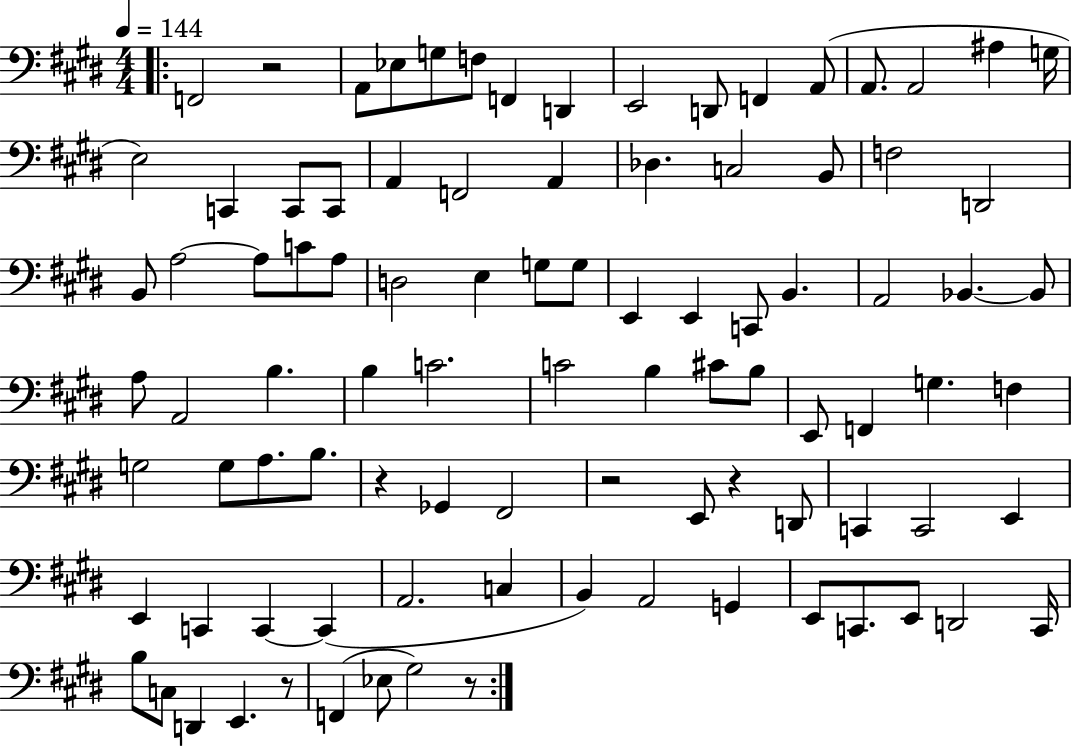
F2/h R/h A2/e Eb3/e G3/e F3/e F2/q D2/q E2/h D2/e F2/q A2/e A2/e. A2/h A#3/q G3/s E3/h C2/q C2/e C2/e A2/q F2/h A2/q Db3/q. C3/h B2/e F3/h D2/h B2/e A3/h A3/e C4/e A3/e D3/h E3/q G3/e G3/e E2/q E2/q C2/e B2/q. A2/h Bb2/q. Bb2/e A3/e A2/h B3/q. B3/q C4/h. C4/h B3/q C#4/e B3/e E2/e F2/q G3/q. F3/q G3/h G3/e A3/e. B3/e. R/q Gb2/q F#2/h R/h E2/e R/q D2/e C2/q C2/h E2/q E2/q C2/q C2/q C2/q A2/h. C3/q B2/q A2/h G2/q E2/e C2/e. E2/e D2/h C2/s B3/e C3/e D2/q E2/q. R/e F2/q Eb3/e G#3/h R/e